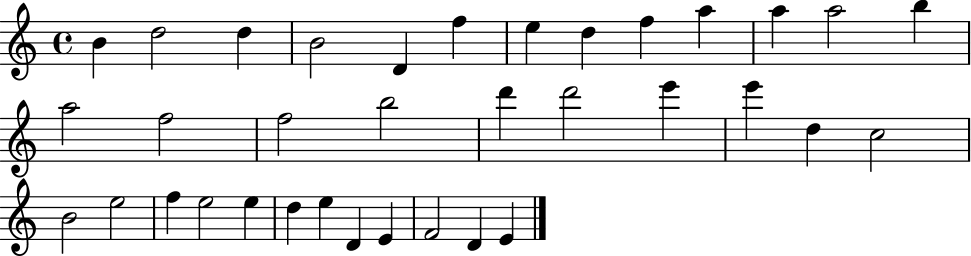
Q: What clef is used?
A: treble